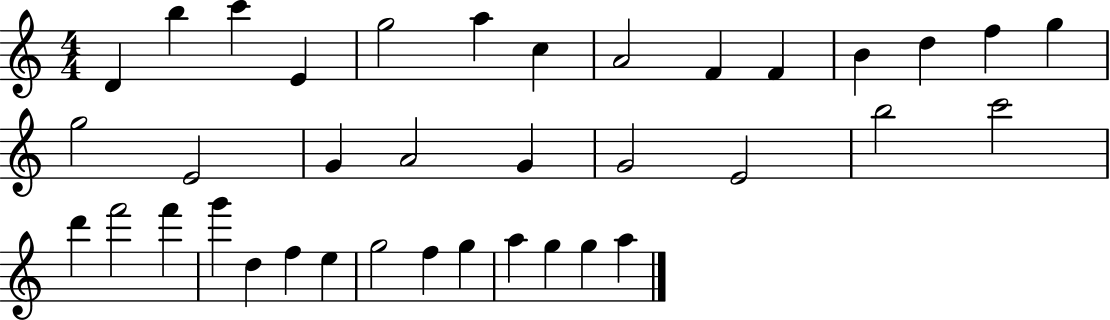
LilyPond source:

{
  \clef treble
  \numericTimeSignature
  \time 4/4
  \key c \major
  d'4 b''4 c'''4 e'4 | g''2 a''4 c''4 | a'2 f'4 f'4 | b'4 d''4 f''4 g''4 | \break g''2 e'2 | g'4 a'2 g'4 | g'2 e'2 | b''2 c'''2 | \break d'''4 f'''2 f'''4 | g'''4 d''4 f''4 e''4 | g''2 f''4 g''4 | a''4 g''4 g''4 a''4 | \break \bar "|."
}